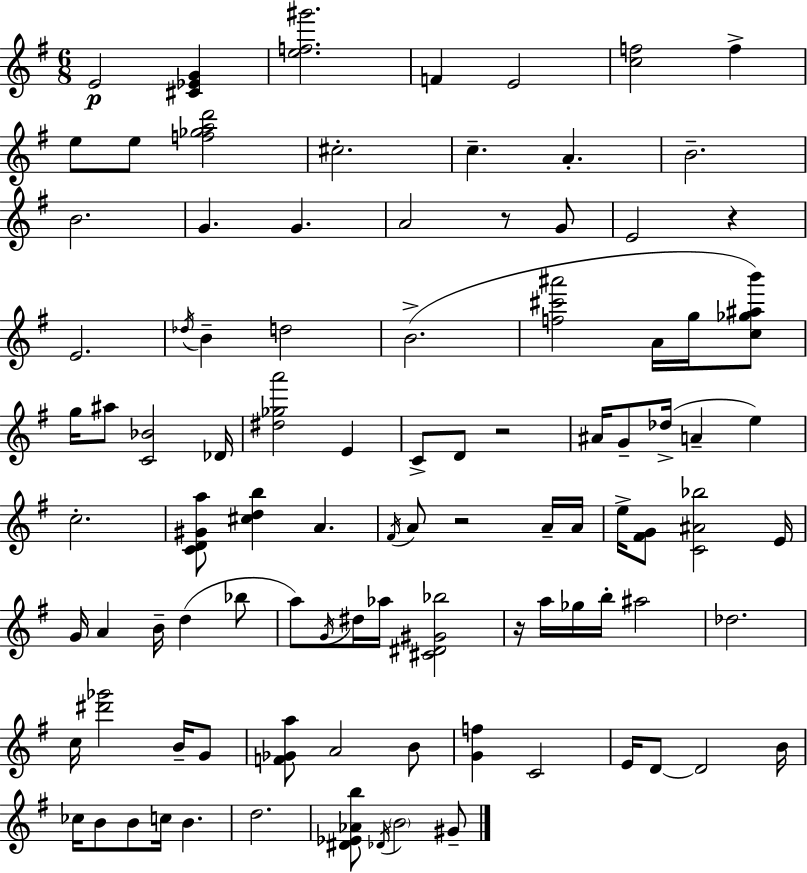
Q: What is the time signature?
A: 6/8